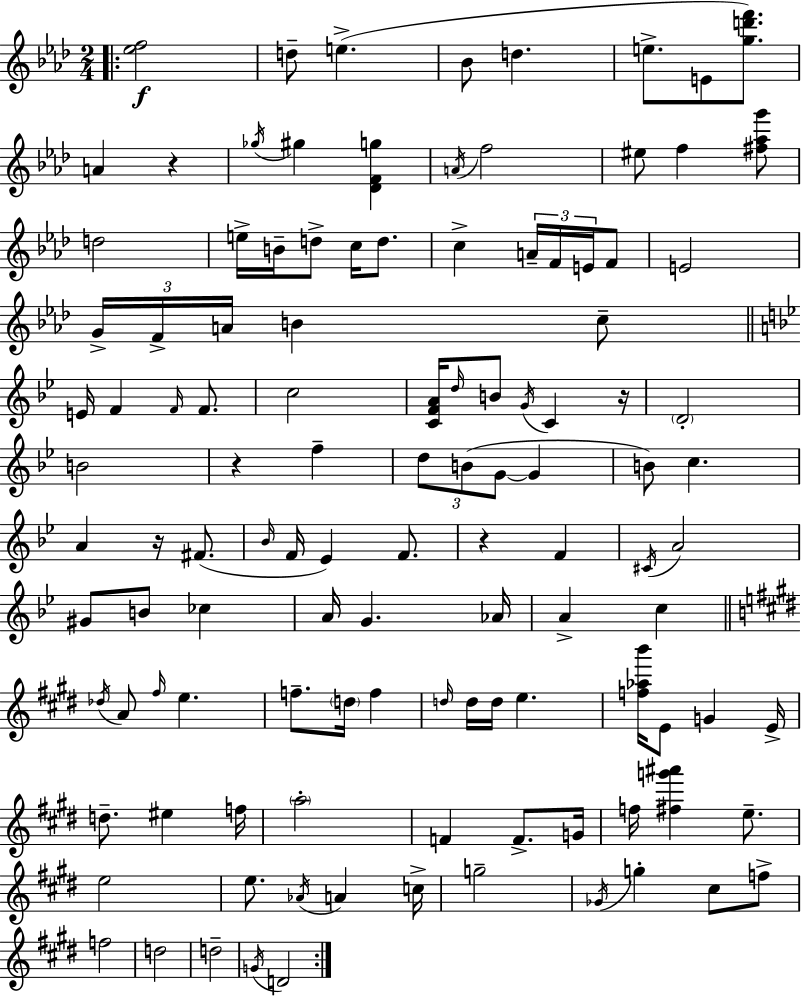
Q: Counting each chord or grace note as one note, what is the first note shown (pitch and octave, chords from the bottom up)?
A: [Eb5,F5]